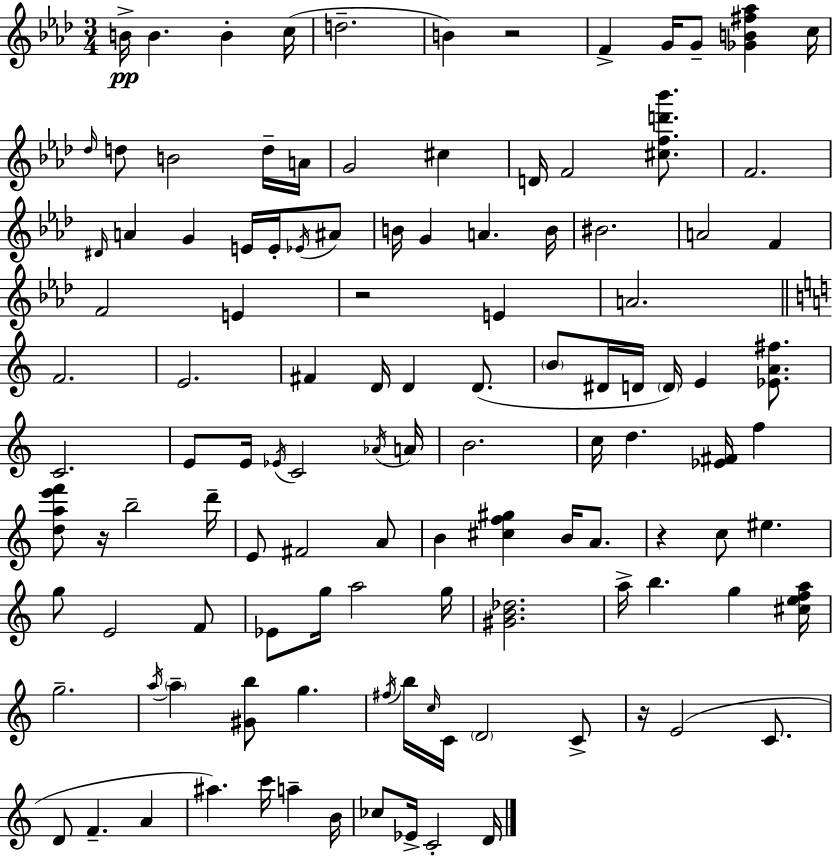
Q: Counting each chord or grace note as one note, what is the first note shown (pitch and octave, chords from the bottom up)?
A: B4